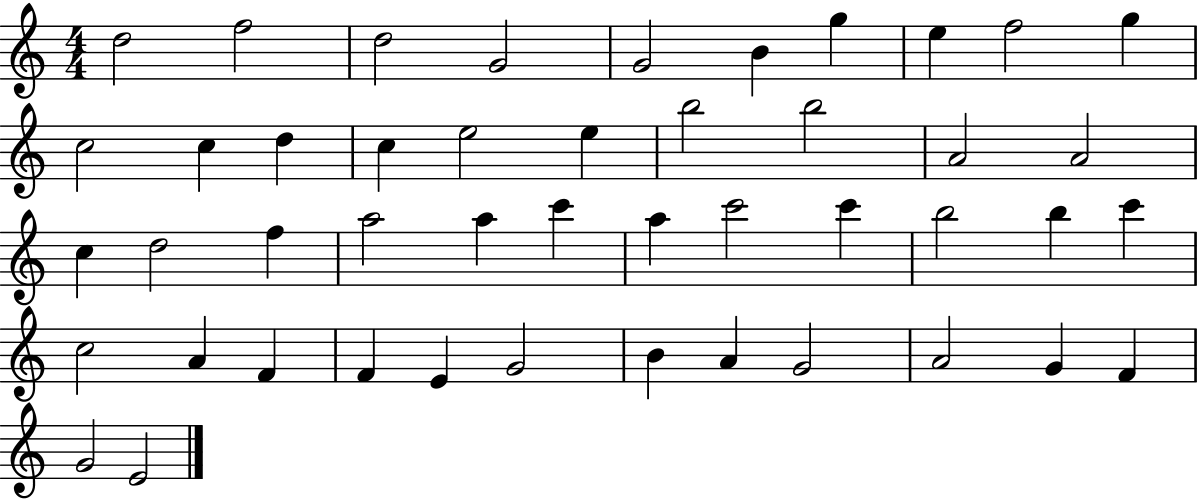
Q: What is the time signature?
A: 4/4